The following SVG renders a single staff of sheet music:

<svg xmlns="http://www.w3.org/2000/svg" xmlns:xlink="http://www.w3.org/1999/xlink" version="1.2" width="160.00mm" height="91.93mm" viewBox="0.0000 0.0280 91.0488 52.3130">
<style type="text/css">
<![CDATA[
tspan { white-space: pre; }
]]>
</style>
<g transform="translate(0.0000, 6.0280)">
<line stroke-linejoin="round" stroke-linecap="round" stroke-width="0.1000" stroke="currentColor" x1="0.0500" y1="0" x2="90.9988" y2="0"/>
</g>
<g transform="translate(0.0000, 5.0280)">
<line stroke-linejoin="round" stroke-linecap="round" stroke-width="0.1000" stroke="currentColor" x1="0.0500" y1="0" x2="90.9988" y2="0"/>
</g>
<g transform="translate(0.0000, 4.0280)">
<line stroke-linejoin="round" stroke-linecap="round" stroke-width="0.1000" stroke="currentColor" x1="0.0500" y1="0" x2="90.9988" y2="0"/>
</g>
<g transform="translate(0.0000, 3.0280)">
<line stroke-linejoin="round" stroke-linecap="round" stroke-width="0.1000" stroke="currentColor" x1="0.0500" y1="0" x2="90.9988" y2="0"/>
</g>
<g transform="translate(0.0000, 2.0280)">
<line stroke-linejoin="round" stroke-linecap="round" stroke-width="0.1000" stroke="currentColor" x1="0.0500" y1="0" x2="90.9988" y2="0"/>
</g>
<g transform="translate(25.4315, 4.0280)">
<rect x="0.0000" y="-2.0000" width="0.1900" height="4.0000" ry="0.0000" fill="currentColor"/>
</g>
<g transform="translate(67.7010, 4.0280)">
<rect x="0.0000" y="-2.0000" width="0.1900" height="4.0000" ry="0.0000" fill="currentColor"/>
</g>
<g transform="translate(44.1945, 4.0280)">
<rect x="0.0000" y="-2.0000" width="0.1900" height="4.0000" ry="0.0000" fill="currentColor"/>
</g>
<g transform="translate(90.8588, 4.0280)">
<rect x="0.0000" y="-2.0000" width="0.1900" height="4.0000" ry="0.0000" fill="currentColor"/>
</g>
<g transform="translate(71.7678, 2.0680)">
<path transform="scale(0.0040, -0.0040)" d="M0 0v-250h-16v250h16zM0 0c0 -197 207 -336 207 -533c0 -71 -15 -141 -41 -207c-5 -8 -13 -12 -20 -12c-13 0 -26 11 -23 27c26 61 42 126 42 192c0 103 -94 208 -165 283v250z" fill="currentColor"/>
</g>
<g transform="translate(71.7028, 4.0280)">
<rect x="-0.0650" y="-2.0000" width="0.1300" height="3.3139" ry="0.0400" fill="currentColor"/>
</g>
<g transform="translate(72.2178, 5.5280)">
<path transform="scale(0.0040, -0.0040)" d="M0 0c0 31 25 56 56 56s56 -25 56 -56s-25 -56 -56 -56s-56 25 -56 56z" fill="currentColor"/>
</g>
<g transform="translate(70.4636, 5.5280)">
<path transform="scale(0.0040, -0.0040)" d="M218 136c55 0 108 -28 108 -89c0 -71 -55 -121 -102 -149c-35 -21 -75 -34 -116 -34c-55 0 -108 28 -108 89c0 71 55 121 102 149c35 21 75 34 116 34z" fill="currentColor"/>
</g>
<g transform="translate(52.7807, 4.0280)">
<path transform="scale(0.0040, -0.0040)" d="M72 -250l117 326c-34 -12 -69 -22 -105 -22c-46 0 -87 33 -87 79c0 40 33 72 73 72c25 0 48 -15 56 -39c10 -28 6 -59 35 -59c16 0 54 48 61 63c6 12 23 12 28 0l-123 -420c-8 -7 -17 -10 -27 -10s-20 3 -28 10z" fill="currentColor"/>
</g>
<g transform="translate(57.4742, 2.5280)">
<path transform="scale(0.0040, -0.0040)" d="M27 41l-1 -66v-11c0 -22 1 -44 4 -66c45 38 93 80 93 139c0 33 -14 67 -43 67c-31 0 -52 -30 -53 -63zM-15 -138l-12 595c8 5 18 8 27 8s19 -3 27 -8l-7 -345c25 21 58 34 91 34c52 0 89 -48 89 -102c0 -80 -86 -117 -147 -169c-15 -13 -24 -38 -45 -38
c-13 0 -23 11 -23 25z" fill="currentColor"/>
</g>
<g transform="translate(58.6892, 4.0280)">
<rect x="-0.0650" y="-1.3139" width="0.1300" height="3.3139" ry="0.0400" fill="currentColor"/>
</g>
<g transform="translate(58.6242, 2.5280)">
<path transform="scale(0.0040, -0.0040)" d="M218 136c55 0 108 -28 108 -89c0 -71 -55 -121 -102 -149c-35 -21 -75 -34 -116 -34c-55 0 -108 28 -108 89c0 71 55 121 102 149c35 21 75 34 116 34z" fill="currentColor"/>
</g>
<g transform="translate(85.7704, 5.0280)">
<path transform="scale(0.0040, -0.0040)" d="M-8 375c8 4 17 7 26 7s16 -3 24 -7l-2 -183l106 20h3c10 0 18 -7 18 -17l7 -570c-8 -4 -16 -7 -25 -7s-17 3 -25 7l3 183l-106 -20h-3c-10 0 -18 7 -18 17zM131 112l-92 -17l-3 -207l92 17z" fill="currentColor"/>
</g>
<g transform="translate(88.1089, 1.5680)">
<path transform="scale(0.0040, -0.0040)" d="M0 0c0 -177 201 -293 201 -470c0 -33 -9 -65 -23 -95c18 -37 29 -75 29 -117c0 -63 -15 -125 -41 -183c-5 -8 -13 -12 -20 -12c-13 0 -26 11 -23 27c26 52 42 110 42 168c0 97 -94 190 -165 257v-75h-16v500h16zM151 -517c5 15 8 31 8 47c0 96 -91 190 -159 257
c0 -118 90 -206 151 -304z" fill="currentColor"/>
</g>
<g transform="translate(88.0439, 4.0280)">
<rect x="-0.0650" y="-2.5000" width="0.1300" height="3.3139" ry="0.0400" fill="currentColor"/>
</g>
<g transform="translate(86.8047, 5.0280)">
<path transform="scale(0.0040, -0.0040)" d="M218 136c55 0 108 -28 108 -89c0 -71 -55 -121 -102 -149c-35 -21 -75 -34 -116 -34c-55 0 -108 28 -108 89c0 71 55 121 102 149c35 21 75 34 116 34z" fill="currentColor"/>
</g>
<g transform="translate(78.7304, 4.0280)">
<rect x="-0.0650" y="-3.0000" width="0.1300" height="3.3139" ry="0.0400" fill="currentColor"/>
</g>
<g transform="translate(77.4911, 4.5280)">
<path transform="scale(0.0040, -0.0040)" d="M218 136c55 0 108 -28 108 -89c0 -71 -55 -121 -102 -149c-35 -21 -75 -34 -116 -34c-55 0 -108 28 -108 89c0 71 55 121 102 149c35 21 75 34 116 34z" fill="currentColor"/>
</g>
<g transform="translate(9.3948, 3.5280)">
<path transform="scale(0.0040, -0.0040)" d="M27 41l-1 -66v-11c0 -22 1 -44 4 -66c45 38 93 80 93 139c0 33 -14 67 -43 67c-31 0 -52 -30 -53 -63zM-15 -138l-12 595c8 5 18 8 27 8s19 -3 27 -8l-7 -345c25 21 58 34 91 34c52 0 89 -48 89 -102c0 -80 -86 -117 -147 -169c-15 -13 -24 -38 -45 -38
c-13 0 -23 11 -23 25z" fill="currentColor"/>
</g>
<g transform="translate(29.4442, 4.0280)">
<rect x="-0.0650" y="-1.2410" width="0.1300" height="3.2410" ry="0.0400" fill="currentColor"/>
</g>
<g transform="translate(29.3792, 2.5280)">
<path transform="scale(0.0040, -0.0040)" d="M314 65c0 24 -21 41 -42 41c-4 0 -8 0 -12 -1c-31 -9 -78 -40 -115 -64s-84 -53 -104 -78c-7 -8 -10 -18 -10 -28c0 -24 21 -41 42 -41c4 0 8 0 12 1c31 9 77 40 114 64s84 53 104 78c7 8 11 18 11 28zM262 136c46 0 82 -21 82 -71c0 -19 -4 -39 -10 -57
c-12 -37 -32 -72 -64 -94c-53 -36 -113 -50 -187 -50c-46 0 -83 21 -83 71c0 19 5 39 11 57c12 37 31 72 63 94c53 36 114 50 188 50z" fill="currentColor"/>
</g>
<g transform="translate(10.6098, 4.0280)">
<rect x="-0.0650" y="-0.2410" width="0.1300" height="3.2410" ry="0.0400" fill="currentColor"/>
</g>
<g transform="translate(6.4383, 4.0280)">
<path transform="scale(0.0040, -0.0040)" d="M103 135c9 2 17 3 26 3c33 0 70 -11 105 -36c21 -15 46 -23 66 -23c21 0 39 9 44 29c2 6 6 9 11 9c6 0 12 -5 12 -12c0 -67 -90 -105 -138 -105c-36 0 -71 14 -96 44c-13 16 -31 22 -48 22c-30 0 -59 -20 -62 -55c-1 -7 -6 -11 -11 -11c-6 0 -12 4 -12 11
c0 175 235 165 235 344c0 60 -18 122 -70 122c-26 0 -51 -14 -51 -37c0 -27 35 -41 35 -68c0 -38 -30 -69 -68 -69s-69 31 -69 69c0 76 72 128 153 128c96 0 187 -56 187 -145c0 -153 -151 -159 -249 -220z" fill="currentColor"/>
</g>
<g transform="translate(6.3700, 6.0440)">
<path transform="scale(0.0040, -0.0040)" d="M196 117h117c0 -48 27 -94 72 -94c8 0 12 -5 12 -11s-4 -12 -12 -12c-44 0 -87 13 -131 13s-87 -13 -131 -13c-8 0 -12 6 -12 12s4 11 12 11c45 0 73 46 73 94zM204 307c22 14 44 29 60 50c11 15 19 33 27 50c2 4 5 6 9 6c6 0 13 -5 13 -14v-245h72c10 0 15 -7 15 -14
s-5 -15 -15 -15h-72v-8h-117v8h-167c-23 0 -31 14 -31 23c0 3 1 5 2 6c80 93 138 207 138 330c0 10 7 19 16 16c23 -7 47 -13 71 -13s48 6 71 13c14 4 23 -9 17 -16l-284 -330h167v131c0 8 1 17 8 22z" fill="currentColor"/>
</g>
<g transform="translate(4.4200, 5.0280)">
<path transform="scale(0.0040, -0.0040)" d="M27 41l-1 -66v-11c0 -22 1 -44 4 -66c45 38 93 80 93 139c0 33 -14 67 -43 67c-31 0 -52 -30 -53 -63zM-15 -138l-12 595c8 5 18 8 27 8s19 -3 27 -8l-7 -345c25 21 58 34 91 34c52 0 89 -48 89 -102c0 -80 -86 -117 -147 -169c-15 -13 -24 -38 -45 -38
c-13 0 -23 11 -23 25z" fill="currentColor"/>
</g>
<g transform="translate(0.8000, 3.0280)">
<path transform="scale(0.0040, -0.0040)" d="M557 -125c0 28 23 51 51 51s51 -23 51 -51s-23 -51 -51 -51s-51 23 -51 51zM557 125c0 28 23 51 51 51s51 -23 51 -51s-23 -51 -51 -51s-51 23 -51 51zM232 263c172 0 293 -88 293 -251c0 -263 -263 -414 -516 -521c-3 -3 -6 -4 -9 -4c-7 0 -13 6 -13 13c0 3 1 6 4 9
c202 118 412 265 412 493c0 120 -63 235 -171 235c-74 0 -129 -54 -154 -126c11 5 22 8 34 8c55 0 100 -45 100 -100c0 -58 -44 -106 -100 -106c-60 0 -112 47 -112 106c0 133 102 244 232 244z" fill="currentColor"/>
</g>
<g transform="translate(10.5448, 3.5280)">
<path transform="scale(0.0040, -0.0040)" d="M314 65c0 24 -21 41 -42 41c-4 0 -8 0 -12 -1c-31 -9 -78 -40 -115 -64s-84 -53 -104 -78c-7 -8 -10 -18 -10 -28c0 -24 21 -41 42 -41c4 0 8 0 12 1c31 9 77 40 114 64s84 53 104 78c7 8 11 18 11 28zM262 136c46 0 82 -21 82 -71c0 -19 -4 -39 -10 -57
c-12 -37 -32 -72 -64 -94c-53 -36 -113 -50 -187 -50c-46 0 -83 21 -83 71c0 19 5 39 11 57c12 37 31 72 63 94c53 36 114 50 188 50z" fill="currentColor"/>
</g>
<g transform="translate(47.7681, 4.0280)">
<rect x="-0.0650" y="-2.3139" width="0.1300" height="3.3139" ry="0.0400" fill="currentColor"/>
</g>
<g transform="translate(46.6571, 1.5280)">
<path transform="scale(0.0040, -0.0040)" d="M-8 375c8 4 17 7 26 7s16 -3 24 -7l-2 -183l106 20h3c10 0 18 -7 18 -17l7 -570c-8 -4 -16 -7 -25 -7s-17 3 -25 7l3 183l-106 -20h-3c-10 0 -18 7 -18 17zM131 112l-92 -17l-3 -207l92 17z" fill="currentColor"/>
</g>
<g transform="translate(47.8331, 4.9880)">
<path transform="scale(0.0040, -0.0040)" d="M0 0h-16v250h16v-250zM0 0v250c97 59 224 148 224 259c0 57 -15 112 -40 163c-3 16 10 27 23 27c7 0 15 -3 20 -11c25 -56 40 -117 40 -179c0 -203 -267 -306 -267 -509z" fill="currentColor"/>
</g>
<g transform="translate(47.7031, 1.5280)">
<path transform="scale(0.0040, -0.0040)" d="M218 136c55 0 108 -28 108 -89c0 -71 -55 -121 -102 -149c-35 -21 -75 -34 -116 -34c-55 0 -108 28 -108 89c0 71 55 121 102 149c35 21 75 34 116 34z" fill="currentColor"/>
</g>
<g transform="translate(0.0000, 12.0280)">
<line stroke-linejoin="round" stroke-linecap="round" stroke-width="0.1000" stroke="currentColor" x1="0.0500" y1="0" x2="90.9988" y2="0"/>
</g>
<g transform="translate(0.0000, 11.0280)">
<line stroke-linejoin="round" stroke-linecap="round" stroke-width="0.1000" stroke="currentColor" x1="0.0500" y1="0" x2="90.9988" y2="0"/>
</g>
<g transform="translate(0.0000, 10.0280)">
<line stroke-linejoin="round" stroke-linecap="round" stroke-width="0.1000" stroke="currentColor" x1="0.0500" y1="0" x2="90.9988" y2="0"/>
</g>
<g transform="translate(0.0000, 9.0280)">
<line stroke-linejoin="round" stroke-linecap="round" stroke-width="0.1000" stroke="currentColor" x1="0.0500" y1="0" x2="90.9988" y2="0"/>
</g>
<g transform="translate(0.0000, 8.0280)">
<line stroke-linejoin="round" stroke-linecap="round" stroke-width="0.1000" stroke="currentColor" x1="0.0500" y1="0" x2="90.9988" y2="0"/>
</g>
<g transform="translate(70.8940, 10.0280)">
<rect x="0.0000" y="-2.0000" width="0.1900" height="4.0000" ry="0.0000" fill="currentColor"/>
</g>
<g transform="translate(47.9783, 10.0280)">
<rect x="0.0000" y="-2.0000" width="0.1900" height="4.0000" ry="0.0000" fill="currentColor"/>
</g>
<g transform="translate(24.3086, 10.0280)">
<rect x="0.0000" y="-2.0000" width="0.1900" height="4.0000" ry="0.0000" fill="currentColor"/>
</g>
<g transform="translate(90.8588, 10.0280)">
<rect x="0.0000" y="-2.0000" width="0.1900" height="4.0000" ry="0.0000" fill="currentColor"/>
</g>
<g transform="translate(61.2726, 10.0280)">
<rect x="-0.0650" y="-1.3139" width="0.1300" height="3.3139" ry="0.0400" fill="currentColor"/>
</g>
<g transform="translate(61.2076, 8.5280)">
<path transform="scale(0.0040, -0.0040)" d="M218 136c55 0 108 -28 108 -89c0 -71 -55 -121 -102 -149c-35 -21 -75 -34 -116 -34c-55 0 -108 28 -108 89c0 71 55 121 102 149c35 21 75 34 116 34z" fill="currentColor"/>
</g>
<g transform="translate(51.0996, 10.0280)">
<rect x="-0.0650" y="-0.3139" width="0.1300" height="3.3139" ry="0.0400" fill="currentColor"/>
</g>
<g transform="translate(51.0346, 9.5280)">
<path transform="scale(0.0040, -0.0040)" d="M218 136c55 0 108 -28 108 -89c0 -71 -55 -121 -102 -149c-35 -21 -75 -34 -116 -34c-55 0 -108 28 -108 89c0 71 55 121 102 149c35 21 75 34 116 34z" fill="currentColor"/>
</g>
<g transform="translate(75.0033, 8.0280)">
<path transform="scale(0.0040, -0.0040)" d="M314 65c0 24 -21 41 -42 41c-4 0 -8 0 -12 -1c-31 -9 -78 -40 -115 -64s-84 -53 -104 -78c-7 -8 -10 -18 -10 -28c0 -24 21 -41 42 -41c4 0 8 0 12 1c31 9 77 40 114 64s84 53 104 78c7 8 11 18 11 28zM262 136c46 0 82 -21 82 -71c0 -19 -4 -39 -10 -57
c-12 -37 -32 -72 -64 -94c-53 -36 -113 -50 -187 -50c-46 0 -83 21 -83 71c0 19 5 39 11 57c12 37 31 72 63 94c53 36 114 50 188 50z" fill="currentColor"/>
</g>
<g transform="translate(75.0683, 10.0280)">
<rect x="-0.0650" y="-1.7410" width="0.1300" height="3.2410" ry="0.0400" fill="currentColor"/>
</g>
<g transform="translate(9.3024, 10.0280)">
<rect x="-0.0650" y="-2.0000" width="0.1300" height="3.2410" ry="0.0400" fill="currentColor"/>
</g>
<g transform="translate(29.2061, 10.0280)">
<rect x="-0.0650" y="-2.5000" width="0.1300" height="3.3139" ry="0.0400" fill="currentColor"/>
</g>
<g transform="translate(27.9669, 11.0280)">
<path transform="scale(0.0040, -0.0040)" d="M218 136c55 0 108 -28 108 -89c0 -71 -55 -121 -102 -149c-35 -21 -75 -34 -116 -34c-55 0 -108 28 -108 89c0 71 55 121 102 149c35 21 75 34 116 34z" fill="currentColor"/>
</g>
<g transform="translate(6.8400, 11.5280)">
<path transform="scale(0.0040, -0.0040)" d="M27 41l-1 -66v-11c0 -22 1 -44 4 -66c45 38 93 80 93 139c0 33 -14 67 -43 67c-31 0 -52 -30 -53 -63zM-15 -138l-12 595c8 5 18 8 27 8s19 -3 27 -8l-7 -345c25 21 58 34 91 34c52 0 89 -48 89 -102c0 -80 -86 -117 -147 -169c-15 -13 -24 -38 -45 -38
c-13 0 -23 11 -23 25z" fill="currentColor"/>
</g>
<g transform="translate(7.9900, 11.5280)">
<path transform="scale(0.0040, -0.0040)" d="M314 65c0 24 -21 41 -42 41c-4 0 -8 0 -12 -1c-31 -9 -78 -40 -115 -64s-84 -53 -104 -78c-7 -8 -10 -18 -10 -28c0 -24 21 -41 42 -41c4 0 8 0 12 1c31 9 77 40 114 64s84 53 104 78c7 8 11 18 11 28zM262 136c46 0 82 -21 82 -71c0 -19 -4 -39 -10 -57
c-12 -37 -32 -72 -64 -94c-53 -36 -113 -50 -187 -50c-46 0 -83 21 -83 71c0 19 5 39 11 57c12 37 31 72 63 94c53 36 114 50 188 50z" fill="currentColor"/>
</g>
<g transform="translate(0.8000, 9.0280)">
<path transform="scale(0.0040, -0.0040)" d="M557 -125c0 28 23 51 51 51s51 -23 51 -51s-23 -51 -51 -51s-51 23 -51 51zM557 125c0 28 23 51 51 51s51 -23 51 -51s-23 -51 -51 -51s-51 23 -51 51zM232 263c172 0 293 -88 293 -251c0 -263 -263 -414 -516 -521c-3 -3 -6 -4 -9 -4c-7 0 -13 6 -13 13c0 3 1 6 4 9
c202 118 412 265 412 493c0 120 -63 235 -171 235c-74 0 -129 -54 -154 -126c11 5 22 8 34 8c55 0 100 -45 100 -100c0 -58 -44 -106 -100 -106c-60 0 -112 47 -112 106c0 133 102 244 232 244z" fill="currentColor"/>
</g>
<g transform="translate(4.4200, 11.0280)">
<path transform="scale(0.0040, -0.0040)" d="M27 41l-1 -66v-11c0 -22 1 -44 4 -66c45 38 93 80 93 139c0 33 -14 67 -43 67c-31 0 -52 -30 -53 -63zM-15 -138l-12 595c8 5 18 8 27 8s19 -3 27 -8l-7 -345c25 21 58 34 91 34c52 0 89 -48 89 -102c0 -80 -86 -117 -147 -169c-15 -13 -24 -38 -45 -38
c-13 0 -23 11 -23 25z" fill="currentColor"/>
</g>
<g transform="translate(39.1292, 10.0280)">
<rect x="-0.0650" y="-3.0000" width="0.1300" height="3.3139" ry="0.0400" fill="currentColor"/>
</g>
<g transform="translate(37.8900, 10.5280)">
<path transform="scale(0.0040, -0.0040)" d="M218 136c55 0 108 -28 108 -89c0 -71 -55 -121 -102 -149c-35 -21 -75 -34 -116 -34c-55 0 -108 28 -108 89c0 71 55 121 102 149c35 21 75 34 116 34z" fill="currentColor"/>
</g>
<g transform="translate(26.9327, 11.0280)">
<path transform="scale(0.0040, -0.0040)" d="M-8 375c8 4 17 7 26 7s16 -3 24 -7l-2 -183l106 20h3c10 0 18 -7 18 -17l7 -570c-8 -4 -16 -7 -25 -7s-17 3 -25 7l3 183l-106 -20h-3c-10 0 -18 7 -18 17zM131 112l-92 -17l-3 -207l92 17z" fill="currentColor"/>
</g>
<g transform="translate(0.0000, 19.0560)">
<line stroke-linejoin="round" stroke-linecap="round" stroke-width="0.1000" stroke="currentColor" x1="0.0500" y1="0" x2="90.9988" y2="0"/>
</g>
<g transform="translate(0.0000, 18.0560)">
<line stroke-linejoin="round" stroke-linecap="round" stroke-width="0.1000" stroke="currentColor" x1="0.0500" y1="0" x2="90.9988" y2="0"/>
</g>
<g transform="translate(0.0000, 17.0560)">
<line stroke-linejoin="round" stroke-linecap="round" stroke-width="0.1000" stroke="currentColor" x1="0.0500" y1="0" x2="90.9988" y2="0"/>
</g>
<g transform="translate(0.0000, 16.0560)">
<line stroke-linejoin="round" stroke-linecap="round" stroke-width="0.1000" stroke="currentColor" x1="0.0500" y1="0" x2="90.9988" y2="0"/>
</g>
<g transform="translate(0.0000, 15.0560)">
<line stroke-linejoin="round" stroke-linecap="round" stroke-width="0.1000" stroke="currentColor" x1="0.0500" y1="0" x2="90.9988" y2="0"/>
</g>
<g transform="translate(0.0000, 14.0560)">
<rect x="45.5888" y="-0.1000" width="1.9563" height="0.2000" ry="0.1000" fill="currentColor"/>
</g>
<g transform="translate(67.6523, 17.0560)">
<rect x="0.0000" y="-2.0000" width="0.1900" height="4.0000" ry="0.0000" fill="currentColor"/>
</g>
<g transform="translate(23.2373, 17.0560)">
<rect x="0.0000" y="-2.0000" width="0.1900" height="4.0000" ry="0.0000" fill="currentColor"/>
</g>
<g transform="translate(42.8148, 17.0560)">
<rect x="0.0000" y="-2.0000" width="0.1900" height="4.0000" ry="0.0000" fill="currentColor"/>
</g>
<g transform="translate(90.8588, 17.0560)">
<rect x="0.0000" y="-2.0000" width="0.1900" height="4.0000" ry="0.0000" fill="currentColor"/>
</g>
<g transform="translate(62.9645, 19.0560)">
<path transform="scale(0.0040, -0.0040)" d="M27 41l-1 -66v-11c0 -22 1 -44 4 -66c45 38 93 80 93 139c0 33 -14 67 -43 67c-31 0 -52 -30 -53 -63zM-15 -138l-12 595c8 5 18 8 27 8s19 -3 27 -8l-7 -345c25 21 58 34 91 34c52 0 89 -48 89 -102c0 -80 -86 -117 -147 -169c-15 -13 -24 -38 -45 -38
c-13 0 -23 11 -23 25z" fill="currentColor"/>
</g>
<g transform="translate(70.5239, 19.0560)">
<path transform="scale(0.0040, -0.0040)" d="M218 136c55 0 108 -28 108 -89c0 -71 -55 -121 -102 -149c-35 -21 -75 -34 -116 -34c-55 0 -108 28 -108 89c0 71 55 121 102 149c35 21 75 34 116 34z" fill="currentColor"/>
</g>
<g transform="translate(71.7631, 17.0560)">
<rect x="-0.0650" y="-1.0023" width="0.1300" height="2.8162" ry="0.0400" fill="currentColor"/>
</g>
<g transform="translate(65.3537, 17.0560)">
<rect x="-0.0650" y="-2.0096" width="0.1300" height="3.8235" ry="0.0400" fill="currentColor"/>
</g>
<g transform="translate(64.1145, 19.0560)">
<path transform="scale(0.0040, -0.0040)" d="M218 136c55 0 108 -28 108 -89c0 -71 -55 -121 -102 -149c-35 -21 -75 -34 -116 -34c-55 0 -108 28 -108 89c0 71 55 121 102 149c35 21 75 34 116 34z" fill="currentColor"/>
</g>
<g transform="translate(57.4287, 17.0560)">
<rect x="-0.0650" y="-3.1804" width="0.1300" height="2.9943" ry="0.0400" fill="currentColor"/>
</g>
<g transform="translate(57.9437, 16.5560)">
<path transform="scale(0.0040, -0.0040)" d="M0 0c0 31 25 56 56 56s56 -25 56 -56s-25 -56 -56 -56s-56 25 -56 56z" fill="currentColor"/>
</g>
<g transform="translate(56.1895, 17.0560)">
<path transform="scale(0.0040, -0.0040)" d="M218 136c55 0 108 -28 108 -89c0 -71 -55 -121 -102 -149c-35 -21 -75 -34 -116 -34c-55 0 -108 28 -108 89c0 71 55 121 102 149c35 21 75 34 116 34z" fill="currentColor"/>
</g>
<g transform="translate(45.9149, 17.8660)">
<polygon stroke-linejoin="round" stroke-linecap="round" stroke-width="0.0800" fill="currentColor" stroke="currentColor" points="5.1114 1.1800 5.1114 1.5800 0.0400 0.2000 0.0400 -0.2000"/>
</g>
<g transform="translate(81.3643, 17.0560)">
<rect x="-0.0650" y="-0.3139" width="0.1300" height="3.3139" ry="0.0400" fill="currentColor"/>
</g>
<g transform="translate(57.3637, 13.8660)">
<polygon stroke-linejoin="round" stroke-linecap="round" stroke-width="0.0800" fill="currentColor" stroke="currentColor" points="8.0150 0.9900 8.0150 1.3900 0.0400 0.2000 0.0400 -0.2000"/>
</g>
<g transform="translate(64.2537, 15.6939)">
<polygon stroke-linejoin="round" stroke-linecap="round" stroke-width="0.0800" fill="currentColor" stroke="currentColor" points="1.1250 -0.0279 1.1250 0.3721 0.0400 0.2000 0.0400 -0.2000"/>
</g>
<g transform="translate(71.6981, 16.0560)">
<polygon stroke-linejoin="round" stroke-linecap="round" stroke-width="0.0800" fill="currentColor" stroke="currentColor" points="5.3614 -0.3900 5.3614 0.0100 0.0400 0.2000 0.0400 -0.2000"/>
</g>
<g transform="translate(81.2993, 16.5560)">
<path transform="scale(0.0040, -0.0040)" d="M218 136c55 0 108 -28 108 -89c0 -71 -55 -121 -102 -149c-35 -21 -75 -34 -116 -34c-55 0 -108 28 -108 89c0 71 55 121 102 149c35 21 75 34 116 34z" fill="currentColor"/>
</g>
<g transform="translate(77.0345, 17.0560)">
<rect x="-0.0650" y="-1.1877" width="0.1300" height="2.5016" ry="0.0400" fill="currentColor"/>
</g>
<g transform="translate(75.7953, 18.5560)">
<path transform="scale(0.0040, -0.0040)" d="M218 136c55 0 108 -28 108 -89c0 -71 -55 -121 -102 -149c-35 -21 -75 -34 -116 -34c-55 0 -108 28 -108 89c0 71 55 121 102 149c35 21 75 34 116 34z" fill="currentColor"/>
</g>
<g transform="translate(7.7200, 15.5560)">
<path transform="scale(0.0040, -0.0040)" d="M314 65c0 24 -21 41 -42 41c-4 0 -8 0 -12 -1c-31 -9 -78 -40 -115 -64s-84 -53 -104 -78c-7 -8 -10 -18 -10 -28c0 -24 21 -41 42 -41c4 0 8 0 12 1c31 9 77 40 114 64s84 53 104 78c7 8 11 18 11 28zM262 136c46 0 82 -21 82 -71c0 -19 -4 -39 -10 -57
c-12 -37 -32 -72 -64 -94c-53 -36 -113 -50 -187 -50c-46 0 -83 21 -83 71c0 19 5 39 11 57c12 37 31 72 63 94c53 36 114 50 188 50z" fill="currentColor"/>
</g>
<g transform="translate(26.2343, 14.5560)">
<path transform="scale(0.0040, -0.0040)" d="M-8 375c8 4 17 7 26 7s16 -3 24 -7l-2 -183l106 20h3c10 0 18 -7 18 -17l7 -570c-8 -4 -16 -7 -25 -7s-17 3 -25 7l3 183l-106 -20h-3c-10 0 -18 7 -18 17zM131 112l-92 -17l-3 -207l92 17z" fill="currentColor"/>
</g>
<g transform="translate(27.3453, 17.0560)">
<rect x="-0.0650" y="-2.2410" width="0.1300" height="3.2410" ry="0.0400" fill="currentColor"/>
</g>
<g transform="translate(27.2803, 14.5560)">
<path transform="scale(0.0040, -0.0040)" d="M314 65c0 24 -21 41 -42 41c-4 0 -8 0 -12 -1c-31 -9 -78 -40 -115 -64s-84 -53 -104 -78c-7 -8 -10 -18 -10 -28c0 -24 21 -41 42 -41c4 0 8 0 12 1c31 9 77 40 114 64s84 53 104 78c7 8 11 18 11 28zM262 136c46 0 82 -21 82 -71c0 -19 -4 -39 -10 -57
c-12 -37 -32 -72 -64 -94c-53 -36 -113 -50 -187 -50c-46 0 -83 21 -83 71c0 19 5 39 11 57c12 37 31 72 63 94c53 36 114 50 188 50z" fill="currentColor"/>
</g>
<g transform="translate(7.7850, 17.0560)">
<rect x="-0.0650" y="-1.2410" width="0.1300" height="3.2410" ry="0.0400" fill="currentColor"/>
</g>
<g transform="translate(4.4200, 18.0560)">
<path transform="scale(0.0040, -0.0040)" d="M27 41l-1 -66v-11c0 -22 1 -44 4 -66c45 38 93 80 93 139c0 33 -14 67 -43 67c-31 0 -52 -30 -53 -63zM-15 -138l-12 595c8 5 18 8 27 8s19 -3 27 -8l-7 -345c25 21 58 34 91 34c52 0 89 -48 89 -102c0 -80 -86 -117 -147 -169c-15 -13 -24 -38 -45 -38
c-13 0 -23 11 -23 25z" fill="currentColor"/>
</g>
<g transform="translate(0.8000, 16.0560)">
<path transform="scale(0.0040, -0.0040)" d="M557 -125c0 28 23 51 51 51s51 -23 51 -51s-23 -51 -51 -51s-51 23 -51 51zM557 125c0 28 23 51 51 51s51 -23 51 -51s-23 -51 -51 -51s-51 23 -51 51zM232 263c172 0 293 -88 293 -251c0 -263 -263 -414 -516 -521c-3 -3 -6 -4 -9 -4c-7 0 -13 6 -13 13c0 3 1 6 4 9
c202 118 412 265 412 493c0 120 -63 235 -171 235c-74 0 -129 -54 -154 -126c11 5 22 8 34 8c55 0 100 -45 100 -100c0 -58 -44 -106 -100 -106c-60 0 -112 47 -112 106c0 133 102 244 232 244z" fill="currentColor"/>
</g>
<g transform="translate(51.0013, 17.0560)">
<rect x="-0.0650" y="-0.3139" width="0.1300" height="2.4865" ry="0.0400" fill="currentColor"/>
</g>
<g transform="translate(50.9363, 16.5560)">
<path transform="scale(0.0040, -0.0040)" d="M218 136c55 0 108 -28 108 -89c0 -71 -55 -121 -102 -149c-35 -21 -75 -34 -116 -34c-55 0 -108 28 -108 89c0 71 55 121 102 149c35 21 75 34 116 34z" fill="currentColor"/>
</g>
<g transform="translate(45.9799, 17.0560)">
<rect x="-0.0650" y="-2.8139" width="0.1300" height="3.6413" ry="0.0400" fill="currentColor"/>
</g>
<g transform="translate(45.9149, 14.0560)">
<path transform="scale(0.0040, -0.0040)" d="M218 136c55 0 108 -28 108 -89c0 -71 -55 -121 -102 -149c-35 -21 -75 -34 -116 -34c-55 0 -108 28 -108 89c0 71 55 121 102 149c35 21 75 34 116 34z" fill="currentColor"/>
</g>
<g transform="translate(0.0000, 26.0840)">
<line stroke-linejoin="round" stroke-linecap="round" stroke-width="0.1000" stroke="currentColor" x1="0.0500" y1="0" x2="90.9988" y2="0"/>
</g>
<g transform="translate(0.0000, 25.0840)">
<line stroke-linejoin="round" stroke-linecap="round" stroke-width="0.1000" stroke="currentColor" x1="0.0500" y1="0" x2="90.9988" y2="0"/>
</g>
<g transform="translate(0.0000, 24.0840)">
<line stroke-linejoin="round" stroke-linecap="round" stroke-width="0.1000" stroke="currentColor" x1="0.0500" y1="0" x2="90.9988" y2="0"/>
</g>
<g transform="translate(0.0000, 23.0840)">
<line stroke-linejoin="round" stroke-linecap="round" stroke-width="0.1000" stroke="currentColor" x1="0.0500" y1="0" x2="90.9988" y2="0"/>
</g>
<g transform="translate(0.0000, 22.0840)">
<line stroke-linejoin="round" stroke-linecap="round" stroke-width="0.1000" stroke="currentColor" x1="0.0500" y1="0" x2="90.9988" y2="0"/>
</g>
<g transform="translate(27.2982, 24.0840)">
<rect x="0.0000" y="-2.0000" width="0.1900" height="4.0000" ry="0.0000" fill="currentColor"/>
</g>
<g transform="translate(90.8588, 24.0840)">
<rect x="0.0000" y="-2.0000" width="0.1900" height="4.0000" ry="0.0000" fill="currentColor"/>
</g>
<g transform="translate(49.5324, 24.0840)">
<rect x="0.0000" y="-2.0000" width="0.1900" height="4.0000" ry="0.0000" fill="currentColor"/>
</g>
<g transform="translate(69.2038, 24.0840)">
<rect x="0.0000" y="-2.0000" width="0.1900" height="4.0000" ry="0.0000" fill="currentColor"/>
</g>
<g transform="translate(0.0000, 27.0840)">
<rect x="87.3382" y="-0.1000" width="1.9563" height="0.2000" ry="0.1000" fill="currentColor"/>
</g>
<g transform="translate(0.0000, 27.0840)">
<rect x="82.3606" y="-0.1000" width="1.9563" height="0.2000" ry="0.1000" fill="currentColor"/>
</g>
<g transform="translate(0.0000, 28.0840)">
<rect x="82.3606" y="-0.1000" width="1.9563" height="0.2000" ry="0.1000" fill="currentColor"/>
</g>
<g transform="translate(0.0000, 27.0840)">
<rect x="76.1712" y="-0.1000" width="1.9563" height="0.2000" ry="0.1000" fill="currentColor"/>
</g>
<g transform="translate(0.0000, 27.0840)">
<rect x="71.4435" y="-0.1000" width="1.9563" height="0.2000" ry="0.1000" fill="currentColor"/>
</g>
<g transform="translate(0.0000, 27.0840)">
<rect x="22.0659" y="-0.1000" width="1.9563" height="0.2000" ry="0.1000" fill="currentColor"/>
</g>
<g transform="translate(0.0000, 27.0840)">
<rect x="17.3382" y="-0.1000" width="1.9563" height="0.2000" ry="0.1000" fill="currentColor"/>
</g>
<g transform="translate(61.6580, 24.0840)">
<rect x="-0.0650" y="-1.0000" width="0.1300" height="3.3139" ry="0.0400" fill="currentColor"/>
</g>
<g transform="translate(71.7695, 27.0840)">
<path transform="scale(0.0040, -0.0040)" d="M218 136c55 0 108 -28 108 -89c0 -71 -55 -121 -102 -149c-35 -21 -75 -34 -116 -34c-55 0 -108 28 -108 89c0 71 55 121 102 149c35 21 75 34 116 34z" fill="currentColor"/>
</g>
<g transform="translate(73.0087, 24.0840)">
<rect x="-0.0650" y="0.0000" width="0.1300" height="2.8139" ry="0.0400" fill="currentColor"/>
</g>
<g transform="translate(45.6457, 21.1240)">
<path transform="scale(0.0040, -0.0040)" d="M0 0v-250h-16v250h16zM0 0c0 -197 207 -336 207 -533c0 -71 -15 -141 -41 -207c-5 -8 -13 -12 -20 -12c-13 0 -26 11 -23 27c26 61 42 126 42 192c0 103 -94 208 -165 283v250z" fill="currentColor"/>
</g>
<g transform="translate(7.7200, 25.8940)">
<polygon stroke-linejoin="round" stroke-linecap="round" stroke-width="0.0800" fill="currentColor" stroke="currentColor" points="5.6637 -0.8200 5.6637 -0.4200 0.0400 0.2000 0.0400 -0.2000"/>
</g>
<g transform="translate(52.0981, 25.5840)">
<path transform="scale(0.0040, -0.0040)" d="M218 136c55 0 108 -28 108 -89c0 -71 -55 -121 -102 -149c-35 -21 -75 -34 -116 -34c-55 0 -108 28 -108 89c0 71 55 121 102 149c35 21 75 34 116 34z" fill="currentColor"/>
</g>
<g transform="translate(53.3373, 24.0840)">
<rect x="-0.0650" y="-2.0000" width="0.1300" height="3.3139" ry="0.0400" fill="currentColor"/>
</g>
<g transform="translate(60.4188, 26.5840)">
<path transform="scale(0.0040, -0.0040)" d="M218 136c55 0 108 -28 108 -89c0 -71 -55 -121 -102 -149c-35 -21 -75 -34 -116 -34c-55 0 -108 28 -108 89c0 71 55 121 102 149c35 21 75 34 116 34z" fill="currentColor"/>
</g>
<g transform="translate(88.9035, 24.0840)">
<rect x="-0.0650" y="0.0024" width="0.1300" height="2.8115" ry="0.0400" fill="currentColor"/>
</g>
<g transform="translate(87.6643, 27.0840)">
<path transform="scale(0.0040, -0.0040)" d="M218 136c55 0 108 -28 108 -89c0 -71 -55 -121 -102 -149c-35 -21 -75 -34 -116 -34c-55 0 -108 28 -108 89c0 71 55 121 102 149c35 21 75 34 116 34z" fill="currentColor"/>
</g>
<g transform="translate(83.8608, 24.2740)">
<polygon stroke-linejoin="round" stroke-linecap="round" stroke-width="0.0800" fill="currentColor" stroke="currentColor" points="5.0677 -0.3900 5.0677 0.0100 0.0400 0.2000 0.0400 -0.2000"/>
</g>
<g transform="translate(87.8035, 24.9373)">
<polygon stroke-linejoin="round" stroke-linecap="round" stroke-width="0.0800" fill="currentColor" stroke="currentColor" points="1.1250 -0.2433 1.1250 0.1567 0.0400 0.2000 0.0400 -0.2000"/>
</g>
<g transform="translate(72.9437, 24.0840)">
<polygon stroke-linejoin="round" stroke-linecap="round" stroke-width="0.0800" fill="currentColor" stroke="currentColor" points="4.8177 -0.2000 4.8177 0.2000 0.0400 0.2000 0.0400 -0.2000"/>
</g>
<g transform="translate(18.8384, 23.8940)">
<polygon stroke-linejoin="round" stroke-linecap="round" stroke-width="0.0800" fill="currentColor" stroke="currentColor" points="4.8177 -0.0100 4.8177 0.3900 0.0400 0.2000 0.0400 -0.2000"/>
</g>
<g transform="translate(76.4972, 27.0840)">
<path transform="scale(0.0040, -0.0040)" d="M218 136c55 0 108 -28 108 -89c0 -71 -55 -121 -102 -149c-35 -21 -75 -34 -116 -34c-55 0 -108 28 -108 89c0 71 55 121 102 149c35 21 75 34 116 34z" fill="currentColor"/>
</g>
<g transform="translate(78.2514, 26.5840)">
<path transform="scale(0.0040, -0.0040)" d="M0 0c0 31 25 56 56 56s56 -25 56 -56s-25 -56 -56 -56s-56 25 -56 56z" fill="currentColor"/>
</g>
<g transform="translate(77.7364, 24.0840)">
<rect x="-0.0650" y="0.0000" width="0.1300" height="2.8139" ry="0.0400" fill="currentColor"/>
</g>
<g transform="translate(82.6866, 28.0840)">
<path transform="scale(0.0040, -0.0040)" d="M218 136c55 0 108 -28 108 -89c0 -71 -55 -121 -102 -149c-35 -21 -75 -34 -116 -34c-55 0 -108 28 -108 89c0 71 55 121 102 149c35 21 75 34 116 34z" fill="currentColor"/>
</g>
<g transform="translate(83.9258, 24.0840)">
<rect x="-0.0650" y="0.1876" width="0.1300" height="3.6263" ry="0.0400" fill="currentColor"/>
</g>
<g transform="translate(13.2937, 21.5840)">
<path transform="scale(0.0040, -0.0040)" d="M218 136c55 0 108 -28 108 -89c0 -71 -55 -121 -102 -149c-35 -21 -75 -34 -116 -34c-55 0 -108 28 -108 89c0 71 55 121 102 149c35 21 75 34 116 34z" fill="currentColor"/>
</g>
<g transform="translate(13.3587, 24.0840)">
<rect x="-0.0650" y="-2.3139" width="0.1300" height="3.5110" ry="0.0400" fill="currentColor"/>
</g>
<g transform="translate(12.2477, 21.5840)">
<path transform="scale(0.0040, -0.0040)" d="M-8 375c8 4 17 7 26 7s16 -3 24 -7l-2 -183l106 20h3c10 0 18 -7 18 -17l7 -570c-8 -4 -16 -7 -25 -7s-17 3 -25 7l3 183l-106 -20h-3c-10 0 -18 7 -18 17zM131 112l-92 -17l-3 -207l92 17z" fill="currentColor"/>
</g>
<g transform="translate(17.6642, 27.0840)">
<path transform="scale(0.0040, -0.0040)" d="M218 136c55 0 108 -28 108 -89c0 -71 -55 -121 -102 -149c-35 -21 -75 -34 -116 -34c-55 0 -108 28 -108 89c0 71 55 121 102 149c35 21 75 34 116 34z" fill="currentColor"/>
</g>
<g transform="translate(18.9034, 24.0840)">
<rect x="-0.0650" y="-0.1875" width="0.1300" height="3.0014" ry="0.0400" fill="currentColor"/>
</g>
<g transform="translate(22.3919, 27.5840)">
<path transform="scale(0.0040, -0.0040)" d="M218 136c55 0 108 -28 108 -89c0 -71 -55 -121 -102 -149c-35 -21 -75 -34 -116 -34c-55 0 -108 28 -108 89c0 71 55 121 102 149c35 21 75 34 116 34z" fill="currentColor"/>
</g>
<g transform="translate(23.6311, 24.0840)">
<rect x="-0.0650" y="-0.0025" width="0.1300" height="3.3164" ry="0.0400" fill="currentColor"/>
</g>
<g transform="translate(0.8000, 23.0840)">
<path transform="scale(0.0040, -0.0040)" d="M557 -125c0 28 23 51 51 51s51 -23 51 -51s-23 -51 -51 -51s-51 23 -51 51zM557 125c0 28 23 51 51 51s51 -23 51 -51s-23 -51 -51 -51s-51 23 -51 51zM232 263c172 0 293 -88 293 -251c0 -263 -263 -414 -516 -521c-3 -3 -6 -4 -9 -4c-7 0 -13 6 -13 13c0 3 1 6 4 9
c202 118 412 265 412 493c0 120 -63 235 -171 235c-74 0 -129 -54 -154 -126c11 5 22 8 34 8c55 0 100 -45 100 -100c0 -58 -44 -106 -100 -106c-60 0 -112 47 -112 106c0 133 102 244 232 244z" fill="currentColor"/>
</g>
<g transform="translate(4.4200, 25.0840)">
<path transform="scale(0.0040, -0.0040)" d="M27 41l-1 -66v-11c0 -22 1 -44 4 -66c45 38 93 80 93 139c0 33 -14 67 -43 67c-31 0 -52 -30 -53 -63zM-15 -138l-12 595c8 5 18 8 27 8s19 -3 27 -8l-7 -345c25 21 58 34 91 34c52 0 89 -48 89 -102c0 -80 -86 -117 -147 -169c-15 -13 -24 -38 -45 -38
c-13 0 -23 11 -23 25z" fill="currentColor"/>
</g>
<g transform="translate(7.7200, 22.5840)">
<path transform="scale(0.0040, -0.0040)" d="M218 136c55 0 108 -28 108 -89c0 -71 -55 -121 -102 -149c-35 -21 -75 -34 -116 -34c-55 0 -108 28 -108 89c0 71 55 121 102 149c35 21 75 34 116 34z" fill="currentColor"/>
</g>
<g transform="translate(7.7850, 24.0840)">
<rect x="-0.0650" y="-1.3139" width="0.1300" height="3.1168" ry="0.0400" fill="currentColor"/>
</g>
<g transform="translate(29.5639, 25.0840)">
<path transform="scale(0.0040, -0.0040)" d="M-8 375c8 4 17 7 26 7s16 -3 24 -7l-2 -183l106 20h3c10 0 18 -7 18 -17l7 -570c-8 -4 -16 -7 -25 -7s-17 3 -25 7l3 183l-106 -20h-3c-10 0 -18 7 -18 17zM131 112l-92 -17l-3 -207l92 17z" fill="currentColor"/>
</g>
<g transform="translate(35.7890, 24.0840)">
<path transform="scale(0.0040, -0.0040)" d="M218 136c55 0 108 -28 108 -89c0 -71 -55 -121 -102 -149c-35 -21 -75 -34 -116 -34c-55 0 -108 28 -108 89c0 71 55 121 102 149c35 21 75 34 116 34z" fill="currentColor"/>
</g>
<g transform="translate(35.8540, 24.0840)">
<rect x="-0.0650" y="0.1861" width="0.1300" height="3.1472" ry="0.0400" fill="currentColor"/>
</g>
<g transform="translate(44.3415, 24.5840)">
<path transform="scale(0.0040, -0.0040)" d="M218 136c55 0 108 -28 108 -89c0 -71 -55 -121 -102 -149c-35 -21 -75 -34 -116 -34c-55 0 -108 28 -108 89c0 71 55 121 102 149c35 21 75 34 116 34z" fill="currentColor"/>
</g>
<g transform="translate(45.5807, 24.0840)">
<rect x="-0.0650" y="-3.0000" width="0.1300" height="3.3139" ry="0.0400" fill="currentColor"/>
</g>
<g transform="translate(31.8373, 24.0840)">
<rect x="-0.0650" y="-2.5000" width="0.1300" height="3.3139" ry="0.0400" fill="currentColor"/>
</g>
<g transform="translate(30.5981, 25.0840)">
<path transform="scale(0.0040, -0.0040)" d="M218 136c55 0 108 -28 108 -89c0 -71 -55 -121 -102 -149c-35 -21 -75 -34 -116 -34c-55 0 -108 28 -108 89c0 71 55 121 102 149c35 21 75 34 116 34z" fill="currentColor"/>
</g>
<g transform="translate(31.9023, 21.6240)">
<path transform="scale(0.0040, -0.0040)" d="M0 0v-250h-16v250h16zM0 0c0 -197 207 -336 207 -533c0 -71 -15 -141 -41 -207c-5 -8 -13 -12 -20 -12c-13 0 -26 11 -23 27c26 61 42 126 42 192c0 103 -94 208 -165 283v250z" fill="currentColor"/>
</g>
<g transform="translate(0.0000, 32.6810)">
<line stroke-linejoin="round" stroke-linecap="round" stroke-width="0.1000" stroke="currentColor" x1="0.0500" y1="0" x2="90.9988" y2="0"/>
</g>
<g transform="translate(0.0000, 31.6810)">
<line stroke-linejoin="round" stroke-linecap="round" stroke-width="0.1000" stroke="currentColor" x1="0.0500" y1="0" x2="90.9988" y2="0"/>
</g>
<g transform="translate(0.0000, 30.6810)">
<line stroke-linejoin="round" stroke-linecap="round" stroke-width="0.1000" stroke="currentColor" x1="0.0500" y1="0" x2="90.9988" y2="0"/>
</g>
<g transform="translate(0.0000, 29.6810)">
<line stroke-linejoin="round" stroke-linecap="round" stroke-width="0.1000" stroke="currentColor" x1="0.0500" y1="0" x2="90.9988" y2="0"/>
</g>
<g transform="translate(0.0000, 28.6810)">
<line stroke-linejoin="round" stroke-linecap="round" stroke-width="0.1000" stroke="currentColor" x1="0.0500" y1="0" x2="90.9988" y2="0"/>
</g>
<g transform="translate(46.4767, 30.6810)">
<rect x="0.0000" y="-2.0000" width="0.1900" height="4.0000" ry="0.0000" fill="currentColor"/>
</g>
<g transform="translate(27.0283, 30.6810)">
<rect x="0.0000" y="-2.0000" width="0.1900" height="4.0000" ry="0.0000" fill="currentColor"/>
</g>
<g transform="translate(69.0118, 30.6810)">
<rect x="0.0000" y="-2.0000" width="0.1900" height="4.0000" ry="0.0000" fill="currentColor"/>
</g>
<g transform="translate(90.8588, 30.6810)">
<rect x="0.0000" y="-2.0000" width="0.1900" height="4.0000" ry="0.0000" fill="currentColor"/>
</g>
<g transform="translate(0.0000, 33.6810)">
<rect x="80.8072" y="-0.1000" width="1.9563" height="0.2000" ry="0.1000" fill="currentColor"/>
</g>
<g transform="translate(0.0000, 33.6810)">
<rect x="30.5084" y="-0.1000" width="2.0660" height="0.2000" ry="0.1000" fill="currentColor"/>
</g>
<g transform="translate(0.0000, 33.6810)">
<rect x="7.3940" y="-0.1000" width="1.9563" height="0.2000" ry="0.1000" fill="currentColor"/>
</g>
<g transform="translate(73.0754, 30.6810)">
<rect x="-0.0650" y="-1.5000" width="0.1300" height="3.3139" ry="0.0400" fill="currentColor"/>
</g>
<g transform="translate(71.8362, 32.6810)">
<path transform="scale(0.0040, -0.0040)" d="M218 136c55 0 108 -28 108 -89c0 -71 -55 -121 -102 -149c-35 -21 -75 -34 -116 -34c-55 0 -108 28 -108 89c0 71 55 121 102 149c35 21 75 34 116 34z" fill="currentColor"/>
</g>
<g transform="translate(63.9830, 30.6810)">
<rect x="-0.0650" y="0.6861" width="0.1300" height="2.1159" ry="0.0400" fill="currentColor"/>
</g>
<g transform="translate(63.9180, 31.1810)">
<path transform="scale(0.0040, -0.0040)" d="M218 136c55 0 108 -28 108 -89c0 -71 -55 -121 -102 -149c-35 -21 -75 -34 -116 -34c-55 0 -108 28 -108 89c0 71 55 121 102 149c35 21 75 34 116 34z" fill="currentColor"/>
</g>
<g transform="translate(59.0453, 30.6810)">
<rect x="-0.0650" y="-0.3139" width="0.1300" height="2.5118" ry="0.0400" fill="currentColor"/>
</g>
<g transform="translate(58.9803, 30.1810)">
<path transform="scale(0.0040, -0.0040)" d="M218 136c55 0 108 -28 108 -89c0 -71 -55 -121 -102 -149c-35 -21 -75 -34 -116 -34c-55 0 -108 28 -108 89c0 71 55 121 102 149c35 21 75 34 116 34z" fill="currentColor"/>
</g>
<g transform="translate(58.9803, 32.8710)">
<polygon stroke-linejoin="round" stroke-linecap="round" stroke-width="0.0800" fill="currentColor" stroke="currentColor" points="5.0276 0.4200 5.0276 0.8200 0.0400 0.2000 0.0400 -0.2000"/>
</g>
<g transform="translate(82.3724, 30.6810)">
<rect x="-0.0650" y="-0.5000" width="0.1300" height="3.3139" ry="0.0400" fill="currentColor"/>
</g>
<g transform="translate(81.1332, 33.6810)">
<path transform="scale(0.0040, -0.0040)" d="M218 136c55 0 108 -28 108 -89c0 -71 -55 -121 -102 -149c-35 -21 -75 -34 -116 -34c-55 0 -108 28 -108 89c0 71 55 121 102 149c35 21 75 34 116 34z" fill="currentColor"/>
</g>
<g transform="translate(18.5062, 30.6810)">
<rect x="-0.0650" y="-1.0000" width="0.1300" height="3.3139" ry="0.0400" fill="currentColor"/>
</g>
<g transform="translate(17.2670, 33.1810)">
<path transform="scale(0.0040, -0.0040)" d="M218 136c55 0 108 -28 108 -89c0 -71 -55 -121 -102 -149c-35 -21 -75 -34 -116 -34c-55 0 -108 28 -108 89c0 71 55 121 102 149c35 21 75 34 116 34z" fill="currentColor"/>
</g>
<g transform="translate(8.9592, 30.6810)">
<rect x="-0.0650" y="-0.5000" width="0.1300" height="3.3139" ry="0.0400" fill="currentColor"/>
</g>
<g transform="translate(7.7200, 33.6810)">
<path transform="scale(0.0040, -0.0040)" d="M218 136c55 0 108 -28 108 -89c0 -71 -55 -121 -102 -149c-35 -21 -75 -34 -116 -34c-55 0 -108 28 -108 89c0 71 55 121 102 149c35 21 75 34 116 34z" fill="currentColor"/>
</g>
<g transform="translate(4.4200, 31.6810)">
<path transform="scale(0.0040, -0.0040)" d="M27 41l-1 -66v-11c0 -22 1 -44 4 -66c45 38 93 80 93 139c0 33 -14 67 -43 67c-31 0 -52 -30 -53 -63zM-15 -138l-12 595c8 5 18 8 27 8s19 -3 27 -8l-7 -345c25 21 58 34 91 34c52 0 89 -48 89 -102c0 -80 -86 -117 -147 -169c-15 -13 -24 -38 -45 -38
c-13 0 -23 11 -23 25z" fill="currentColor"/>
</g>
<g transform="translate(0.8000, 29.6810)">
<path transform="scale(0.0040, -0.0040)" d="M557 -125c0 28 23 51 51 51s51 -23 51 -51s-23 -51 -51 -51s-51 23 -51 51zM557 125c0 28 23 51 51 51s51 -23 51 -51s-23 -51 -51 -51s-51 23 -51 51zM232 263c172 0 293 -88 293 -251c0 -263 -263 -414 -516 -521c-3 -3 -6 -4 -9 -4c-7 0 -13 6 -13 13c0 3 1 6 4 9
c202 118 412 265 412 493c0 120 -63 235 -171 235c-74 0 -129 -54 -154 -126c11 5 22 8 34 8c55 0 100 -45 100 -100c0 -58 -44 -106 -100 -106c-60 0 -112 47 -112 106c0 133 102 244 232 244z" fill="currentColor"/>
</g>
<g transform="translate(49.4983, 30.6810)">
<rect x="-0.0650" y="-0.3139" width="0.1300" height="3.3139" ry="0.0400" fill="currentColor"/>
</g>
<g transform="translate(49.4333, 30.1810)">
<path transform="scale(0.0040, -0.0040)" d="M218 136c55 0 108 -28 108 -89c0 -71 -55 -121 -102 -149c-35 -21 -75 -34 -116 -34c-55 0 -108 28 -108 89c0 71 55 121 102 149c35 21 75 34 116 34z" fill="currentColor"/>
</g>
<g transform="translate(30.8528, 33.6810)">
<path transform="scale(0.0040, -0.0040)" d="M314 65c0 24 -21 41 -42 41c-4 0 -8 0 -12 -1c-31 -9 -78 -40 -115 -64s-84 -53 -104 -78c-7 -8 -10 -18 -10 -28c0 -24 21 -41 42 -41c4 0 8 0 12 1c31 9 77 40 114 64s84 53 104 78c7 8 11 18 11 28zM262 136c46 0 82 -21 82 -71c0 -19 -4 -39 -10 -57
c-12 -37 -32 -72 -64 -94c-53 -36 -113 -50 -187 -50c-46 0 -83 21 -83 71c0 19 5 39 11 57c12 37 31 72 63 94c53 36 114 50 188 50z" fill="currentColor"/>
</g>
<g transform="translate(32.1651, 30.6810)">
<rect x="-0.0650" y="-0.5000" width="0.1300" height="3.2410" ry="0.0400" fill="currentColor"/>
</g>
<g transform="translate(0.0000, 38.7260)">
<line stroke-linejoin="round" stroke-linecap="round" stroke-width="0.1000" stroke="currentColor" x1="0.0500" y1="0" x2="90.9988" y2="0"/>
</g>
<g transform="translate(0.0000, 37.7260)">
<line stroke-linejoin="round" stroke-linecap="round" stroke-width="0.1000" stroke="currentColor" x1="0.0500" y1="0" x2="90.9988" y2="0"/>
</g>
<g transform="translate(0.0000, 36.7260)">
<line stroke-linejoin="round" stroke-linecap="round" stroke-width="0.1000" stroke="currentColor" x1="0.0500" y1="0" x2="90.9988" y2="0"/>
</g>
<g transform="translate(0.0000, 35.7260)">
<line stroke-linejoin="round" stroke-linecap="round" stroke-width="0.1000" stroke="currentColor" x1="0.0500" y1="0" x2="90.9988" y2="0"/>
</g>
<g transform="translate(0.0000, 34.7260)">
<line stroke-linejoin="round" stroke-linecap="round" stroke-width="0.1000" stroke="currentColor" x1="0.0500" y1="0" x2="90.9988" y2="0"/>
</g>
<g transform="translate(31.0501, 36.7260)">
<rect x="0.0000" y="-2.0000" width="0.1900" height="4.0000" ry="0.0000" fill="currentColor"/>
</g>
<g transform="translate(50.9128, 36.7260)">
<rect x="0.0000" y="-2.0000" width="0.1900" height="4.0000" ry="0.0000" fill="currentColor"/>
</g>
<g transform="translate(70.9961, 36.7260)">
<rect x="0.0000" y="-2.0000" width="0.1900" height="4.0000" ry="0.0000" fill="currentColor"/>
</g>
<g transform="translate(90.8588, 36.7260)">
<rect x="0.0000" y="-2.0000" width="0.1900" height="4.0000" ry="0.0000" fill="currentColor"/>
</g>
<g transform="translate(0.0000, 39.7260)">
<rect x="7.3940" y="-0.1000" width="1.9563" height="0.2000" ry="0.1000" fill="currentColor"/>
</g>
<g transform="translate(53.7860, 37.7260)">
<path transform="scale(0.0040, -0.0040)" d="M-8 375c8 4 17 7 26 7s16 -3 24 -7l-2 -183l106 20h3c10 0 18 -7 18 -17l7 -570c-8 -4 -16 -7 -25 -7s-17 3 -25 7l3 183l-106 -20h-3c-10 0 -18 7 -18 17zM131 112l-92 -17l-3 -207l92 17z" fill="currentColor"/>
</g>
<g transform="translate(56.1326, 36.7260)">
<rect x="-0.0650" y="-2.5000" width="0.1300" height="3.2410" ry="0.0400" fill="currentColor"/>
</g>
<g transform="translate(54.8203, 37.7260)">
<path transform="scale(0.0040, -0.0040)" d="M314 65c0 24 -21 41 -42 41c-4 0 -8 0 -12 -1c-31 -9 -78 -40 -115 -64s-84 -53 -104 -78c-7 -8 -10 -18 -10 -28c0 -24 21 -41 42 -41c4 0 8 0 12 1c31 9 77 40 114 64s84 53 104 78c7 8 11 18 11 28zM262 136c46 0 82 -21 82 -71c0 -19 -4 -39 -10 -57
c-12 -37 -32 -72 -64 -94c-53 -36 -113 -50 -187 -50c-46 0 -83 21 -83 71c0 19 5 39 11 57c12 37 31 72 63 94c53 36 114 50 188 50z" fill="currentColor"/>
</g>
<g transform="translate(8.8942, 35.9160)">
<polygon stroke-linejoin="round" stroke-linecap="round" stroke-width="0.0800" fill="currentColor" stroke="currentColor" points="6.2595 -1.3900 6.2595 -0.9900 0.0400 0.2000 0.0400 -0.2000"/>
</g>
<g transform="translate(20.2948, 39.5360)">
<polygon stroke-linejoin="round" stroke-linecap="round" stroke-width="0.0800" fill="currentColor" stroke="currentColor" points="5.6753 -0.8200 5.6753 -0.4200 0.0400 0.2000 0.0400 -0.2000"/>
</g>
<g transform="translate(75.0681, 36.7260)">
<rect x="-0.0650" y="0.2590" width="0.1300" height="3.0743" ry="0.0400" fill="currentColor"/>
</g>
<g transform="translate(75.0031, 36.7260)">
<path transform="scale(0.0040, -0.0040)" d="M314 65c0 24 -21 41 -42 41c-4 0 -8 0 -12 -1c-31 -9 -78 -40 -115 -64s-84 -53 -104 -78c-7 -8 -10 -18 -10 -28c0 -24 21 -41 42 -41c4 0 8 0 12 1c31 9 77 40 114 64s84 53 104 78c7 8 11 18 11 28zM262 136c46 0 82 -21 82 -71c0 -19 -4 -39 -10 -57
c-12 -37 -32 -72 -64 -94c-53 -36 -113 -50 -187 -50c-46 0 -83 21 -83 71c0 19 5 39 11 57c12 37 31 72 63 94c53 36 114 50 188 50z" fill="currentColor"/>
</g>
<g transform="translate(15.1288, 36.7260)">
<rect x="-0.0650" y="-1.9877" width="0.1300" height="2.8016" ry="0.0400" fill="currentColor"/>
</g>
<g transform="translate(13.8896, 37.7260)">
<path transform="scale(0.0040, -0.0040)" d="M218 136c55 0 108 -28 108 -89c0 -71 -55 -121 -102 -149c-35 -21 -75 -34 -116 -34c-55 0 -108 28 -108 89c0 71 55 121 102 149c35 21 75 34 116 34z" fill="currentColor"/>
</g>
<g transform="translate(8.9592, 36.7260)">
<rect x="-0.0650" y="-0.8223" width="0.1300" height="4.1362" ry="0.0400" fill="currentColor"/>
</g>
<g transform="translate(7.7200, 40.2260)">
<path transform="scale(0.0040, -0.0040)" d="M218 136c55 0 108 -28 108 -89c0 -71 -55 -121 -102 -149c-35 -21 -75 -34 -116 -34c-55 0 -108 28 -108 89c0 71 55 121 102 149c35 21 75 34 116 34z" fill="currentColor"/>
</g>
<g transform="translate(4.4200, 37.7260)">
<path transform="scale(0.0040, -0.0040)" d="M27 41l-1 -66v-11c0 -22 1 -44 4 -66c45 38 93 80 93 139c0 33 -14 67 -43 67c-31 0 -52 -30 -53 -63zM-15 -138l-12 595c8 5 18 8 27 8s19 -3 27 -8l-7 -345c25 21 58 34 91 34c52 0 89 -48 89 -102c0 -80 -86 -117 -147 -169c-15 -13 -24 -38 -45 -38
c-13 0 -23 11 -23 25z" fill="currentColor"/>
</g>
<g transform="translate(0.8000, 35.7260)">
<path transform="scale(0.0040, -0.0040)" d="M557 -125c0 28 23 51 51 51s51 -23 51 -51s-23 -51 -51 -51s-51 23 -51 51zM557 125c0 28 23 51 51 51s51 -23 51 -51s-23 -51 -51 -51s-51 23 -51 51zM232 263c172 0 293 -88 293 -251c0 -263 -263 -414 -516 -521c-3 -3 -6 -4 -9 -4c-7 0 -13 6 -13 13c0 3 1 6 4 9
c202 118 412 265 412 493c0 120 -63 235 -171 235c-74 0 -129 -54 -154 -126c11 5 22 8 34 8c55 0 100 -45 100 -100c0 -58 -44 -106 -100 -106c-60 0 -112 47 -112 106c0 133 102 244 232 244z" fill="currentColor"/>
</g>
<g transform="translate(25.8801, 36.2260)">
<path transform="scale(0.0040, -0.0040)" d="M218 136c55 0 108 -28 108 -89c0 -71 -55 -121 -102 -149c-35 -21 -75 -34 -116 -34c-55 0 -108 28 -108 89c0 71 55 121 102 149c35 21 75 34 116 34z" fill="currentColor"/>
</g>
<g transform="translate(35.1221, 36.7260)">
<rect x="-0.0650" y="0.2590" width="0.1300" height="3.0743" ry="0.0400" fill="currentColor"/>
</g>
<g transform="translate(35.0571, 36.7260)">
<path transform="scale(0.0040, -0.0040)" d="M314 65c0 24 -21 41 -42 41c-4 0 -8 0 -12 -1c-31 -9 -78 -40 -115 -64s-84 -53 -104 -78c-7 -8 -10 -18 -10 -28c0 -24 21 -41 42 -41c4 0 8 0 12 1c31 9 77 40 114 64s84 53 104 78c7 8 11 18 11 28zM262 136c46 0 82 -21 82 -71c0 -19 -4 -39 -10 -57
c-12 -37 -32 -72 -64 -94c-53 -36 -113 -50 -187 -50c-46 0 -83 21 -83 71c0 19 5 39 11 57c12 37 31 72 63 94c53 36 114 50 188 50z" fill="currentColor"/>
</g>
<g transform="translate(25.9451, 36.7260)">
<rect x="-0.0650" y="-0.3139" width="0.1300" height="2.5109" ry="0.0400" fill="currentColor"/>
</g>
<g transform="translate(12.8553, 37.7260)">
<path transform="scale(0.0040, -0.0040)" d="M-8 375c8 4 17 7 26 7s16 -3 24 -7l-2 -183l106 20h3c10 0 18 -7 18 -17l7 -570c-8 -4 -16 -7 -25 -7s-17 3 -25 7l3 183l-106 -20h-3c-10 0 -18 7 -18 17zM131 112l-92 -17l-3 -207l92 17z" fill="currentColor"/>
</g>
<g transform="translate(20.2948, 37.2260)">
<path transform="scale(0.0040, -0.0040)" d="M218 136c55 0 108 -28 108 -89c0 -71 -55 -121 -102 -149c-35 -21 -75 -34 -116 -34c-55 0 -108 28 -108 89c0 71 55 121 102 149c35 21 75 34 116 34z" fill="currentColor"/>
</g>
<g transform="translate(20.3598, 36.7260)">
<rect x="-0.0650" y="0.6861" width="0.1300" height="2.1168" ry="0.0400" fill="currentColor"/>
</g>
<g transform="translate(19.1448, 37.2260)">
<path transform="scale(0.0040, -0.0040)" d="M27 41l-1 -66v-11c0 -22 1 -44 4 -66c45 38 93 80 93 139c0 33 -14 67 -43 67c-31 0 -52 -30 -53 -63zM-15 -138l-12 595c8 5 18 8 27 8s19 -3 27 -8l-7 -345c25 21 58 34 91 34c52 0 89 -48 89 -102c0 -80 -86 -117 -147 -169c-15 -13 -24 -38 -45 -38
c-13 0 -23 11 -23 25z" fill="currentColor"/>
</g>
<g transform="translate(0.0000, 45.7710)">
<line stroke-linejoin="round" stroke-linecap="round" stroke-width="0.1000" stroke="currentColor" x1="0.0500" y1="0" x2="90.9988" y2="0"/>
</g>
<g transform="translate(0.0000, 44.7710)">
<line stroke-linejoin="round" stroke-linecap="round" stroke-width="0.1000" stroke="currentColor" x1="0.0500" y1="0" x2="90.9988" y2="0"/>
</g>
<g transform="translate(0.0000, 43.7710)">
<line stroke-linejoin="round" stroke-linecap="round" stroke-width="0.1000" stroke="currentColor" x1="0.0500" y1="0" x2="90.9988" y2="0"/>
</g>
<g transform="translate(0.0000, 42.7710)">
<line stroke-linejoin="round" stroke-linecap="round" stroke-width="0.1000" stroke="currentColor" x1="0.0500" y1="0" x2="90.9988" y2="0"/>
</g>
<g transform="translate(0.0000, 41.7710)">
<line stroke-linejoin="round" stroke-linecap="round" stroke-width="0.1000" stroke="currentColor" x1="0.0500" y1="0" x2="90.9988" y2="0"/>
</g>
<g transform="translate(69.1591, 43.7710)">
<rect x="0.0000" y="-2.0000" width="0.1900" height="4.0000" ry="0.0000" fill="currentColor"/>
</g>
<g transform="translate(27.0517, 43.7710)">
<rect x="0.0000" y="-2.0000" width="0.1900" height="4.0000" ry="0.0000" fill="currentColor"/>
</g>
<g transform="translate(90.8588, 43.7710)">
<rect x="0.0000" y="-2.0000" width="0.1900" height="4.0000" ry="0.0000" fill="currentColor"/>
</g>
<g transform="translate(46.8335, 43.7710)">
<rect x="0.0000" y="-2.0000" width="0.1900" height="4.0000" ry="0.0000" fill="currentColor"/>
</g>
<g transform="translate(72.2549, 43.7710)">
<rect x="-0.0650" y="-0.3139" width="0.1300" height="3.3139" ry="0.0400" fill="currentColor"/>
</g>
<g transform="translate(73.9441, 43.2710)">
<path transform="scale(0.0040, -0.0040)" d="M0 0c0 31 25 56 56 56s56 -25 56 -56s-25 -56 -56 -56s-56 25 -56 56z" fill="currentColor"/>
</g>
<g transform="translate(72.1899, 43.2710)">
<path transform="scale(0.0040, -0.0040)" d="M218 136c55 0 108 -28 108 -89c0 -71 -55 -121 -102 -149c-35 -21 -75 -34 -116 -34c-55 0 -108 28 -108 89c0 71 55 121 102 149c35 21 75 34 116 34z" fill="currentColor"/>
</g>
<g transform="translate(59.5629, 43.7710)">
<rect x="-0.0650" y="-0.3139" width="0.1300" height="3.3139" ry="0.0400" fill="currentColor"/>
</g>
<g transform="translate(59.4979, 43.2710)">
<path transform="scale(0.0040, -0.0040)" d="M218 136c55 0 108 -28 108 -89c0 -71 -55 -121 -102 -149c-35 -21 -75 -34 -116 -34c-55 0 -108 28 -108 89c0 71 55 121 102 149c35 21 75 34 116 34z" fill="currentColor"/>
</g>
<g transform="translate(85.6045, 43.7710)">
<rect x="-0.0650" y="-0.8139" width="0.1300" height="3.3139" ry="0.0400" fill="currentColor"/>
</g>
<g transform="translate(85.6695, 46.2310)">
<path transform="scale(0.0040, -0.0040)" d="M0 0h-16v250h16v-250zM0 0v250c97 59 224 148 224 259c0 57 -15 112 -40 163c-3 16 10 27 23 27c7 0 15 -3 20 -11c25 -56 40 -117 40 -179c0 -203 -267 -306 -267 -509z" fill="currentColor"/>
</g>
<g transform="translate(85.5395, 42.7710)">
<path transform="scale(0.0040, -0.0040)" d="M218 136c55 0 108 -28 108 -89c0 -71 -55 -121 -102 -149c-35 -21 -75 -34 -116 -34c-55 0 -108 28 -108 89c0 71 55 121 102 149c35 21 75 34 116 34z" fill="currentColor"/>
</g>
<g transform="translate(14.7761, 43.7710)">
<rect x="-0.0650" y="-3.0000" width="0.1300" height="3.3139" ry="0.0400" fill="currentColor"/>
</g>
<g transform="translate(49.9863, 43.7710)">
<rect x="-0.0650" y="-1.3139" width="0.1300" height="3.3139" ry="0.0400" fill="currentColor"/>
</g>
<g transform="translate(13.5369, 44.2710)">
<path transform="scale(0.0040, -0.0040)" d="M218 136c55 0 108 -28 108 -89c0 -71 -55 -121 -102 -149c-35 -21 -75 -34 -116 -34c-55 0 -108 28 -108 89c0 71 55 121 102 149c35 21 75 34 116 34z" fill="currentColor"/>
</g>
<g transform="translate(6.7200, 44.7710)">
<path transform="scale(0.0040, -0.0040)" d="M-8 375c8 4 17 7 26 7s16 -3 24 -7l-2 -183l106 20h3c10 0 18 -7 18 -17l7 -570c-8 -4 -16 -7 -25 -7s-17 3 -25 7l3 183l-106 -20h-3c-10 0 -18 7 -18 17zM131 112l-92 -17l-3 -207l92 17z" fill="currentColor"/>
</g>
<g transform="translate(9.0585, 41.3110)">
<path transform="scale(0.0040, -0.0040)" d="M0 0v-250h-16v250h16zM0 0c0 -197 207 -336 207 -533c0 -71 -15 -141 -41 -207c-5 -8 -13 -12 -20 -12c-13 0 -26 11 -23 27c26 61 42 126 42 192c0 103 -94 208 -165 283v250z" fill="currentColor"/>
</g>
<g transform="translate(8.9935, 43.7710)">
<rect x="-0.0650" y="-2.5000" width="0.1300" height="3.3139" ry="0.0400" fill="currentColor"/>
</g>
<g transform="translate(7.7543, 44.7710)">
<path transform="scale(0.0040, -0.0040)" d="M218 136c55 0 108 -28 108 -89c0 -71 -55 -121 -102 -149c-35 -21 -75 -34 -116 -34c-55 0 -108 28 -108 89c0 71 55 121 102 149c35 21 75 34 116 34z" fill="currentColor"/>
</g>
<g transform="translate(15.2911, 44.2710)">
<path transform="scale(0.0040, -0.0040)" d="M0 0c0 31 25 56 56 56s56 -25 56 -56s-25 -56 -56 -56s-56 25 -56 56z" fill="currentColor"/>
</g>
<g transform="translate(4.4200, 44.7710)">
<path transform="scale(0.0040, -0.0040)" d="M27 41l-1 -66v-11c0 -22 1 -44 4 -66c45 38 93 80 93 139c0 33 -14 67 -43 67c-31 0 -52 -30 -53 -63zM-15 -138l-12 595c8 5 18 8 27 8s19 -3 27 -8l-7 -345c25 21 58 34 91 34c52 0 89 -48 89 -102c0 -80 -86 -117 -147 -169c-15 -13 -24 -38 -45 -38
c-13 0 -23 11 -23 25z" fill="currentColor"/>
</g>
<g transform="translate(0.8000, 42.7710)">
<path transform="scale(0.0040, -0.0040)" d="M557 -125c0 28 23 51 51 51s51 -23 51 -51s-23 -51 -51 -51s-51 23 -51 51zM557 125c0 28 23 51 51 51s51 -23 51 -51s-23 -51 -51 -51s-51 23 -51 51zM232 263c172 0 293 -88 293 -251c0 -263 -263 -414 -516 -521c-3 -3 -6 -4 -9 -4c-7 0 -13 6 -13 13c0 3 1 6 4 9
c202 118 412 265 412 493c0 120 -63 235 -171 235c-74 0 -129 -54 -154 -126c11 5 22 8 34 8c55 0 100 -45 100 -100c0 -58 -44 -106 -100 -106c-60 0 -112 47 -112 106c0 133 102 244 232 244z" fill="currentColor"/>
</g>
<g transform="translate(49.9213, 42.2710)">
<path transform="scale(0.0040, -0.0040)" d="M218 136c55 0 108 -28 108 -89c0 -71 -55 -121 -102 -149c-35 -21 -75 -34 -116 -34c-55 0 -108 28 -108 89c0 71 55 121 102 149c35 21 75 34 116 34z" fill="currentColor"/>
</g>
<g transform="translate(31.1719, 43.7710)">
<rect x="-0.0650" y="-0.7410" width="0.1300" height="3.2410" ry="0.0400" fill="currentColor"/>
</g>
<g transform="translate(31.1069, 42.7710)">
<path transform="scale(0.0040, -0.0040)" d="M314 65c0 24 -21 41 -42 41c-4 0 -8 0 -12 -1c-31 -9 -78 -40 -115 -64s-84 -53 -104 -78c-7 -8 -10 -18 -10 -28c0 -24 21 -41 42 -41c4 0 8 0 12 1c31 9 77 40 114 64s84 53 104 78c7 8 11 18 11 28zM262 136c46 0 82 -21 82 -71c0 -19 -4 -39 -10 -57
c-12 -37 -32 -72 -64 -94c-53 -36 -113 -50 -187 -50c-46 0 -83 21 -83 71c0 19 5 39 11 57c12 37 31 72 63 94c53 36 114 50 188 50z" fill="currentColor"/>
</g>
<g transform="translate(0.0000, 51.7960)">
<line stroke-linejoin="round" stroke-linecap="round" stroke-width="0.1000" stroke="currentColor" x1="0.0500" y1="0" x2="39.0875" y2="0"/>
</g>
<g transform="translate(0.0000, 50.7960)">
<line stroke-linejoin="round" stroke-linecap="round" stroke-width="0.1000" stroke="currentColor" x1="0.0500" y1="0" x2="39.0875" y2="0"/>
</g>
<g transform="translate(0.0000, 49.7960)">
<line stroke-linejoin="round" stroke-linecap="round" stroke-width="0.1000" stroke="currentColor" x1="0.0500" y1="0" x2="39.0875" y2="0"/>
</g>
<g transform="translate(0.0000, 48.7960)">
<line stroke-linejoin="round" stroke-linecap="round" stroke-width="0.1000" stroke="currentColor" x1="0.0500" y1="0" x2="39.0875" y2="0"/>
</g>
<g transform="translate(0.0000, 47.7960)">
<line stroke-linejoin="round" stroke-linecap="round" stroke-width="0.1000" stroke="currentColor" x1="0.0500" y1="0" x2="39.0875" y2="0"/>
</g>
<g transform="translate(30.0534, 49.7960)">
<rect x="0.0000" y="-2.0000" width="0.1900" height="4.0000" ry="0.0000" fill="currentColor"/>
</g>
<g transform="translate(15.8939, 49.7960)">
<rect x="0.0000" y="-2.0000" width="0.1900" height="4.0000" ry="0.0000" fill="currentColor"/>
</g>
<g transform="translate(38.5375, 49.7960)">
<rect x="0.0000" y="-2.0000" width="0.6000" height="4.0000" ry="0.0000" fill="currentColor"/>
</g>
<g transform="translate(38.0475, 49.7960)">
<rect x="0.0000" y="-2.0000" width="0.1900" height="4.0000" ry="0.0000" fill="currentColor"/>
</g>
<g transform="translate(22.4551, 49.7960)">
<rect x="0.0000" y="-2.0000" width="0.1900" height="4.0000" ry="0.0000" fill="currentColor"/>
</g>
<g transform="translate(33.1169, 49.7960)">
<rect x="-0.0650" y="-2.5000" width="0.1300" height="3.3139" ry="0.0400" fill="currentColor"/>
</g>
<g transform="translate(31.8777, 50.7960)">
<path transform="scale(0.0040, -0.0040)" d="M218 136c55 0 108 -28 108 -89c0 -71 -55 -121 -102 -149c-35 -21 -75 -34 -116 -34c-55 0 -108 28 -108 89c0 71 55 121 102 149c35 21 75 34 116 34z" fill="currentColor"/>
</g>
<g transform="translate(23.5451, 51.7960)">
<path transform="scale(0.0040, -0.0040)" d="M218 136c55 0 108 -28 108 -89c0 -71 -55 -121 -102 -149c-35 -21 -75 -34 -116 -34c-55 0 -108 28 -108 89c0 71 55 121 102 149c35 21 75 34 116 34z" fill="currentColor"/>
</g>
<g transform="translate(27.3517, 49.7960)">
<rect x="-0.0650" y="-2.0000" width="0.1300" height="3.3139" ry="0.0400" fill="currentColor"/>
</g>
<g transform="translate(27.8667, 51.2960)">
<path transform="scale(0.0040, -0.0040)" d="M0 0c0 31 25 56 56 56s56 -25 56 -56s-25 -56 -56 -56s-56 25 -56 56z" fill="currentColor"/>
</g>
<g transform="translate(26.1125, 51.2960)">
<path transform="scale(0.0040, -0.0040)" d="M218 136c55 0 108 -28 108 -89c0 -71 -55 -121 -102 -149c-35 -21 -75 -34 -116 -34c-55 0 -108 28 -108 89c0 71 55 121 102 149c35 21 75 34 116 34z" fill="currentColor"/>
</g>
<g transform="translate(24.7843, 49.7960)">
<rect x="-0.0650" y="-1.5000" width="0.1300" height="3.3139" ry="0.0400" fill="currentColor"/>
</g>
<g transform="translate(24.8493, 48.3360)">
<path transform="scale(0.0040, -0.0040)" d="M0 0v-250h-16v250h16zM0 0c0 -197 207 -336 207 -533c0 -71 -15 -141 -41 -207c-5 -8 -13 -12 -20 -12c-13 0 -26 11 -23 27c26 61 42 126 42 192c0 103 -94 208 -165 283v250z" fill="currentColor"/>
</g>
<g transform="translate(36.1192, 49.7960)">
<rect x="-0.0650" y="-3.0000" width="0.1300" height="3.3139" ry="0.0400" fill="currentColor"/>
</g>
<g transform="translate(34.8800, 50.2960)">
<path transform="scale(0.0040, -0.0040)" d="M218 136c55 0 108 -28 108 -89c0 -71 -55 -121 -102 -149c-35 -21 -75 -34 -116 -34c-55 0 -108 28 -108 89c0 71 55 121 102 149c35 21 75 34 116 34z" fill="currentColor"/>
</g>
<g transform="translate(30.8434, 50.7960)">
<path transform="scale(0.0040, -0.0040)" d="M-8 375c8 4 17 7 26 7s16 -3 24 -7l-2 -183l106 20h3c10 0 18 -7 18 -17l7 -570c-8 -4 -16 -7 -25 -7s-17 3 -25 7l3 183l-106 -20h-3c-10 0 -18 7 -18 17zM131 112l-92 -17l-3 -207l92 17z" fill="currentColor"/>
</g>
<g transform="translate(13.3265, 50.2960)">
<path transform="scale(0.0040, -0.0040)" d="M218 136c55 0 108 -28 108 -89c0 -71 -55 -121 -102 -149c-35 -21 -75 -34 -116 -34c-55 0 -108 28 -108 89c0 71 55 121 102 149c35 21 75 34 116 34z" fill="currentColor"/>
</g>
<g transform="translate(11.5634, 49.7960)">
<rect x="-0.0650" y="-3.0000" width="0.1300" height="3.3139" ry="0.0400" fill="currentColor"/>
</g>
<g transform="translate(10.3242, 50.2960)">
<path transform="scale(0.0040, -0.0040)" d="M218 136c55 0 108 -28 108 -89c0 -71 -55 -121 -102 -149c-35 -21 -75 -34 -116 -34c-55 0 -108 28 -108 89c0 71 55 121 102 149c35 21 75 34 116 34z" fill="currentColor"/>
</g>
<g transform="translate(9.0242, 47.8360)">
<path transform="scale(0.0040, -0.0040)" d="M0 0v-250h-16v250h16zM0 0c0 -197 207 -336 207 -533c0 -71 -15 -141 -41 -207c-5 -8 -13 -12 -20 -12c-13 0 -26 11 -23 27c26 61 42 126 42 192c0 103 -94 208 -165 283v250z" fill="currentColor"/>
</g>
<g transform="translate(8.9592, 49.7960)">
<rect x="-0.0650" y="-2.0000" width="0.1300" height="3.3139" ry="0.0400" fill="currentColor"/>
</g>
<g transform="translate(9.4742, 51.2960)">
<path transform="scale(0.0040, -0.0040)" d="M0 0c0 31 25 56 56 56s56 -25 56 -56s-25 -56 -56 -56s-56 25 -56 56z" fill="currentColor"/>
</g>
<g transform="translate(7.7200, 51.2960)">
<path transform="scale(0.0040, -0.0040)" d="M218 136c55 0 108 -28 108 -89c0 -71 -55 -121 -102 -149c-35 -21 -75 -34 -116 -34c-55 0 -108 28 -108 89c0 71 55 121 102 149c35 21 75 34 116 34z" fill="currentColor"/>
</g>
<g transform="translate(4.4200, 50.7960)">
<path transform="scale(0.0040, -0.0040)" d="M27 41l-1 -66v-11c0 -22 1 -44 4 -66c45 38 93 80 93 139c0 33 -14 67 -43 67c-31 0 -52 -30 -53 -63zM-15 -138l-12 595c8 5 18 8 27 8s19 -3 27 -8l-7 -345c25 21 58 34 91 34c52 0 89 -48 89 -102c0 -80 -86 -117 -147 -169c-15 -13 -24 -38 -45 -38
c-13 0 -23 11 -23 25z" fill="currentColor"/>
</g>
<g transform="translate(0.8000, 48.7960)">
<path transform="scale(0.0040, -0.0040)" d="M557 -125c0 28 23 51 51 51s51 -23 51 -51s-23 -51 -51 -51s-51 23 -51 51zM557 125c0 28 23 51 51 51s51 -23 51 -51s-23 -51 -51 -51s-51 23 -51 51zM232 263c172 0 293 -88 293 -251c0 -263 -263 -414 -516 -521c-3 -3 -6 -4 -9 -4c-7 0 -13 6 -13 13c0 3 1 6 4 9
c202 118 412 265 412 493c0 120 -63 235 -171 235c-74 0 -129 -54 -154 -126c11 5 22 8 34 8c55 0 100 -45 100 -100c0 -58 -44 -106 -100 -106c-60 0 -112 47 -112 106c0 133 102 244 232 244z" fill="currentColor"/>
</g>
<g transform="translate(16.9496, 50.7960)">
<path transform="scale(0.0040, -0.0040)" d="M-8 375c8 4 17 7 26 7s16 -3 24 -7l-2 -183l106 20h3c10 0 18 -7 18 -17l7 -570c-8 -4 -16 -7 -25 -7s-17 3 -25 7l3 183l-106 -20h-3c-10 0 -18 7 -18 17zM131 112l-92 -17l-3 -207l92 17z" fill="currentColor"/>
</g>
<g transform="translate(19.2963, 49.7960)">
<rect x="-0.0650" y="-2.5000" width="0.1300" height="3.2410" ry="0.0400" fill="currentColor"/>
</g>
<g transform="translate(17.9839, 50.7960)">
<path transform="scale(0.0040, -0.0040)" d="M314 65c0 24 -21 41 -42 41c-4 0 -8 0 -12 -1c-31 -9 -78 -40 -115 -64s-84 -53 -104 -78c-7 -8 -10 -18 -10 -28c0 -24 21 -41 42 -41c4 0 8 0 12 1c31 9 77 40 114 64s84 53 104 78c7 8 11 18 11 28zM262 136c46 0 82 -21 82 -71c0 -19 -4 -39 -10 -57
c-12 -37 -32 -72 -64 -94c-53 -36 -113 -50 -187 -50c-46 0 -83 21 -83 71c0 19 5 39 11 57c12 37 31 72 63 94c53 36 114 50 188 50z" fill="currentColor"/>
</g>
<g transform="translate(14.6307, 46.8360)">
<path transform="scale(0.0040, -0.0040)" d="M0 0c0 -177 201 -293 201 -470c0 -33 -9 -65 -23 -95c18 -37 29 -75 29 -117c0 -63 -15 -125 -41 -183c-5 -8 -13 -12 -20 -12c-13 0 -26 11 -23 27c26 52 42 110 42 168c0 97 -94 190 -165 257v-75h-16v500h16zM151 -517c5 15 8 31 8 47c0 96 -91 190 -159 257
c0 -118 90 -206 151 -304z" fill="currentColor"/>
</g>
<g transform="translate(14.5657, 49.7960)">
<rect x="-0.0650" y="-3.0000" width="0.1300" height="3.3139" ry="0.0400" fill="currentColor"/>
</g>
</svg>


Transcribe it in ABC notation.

X:1
T:
M:2/4
L:1/8
K:F clef=bass
_E,4 | G,4 | =B, z _G,2 | A,,3/2 C,2 =B,,/2 |
_A,,4 | =B,,2 C,2 | E,2 G,2 | A,4 |
G,4 | =B,4 | C E, D,3/2 _G,,/2 | G,, A,, E,2 |
G, =B, E,, D,, | =B,, D,2 C, | A,,2 F,,2 | E,, E,,3/2 C,, E,,/2 |
E,,2 F,,2 | E,,4 | E,2 E, C, | G,,2 E,,2 |
D,, =B,, _C, E, | D,4 | =B,,4 | D,4 |
=B,, C,3 | F,4 | G,2 E,2 | E,3 F, |
A,,3/2 C,2 C,/2 | =B,,4 | G,, A,,3 | =B,,2 C,2 |]